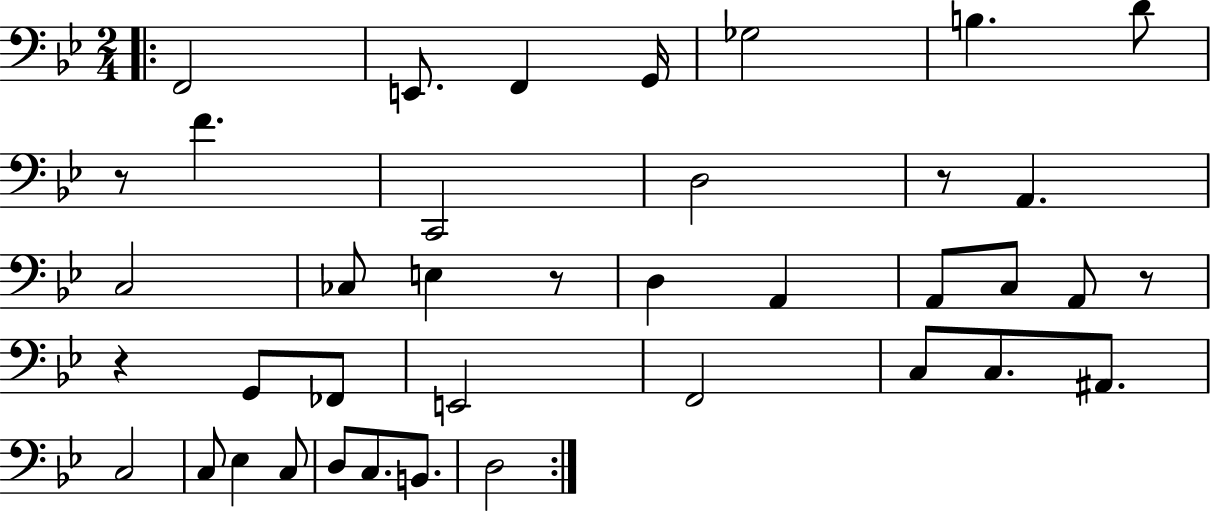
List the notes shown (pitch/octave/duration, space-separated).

F2/h E2/e. F2/q G2/s Gb3/h B3/q. D4/e R/e F4/q. C2/h D3/h R/e A2/q. C3/h Cb3/e E3/q R/e D3/q A2/q A2/e C3/e A2/e R/e R/q G2/e Fb2/e E2/h F2/h C3/e C3/e. A#2/e. C3/h C3/e Eb3/q C3/e D3/e C3/e. B2/e. D3/h